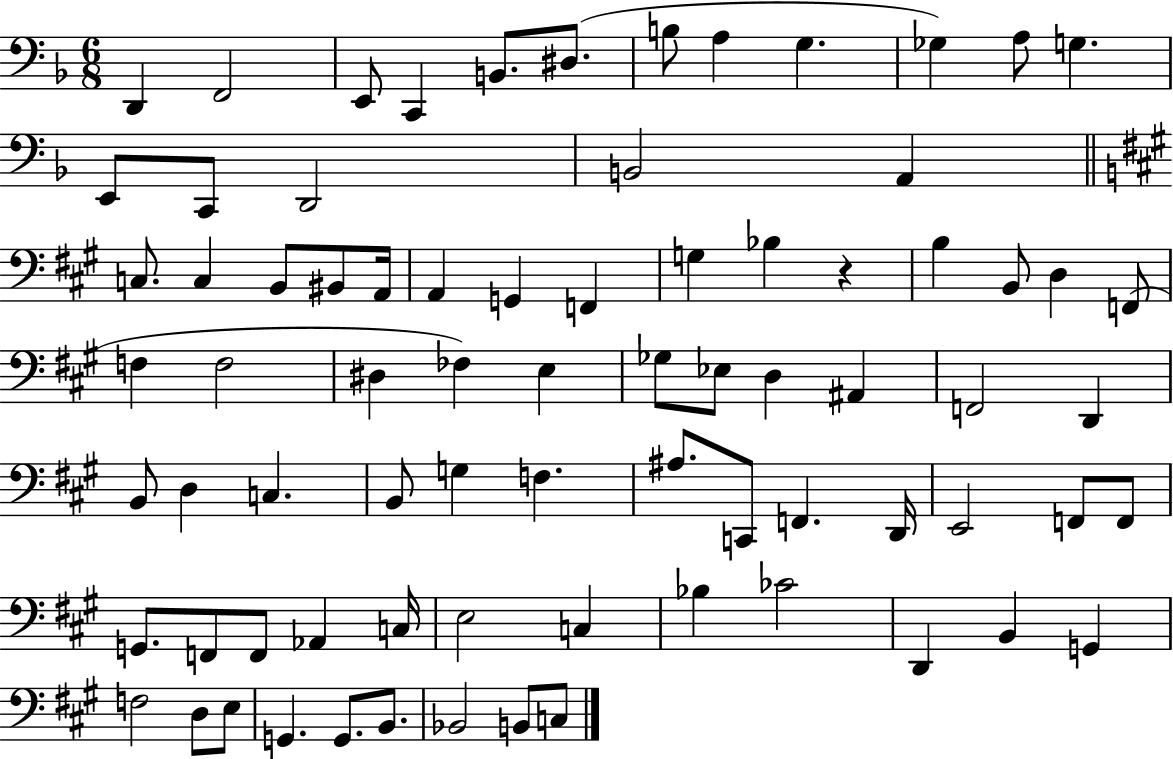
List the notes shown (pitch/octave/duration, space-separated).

D2/q F2/h E2/e C2/q B2/e. D#3/e. B3/e A3/q G3/q. Gb3/q A3/e G3/q. E2/e C2/e D2/h B2/h A2/q C3/e. C3/q B2/e B#2/e A2/s A2/q G2/q F2/q G3/q Bb3/q R/q B3/q B2/e D3/q F2/e F3/q F3/h D#3/q Fb3/q E3/q Gb3/e Eb3/e D3/q A#2/q F2/h D2/q B2/e D3/q C3/q. B2/e G3/q F3/q. A#3/e. C2/e F2/q. D2/s E2/h F2/e F2/e G2/e. F2/e F2/e Ab2/q C3/s E3/h C3/q Bb3/q Cb4/h D2/q B2/q G2/q F3/h D3/e E3/e G2/q. G2/e. B2/e. Bb2/h B2/e C3/e